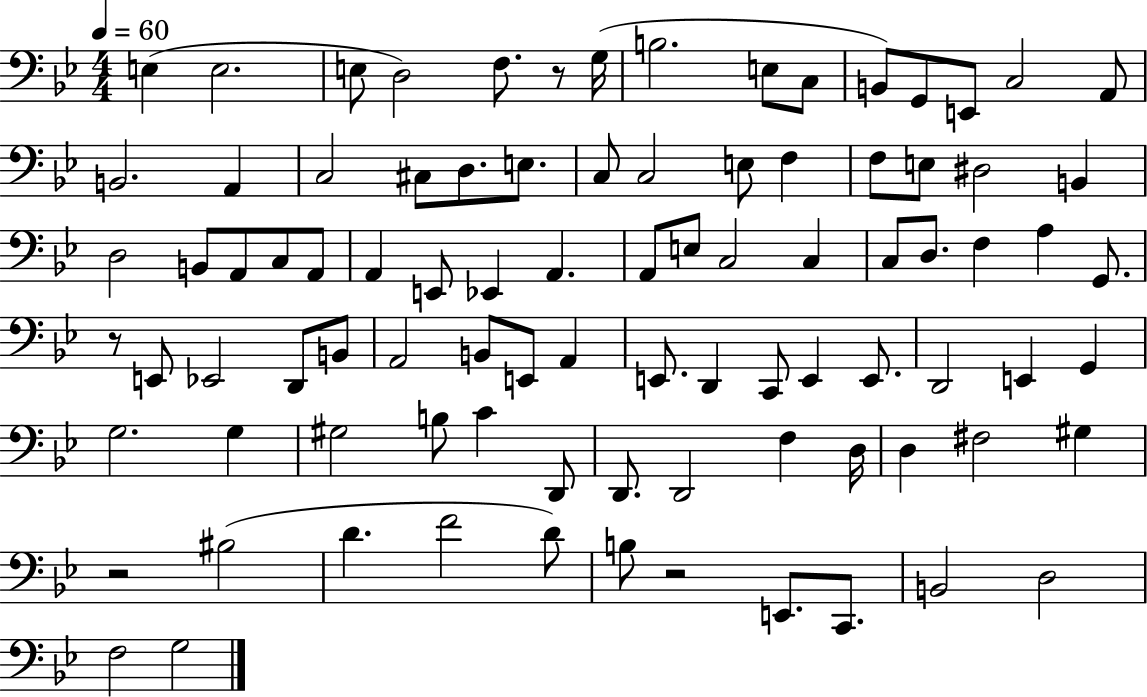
{
  \clef bass
  \numericTimeSignature
  \time 4/4
  \key bes \major
  \tempo 4 = 60
  e4( e2. | e8 d2) f8. r8 g16( | b2. e8 c8 | b,8) g,8 e,8 c2 a,8 | \break b,2. a,4 | c2 cis8 d8. e8. | c8 c2 e8 f4 | f8 e8 dis2 b,4 | \break d2 b,8 a,8 c8 a,8 | a,4 e,8 ees,4 a,4. | a,8 e8 c2 c4 | c8 d8. f4 a4 g,8. | \break r8 e,8 ees,2 d,8 b,8 | a,2 b,8 e,8 a,4 | e,8. d,4 c,8 e,4 e,8. | d,2 e,4 g,4 | \break g2. g4 | gis2 b8 c'4 d,8 | d,8. d,2 f4 d16 | d4 fis2 gis4 | \break r2 bis2( | d'4. f'2 d'8) | b8 r2 e,8. c,8. | b,2 d2 | \break f2 g2 | \bar "|."
}